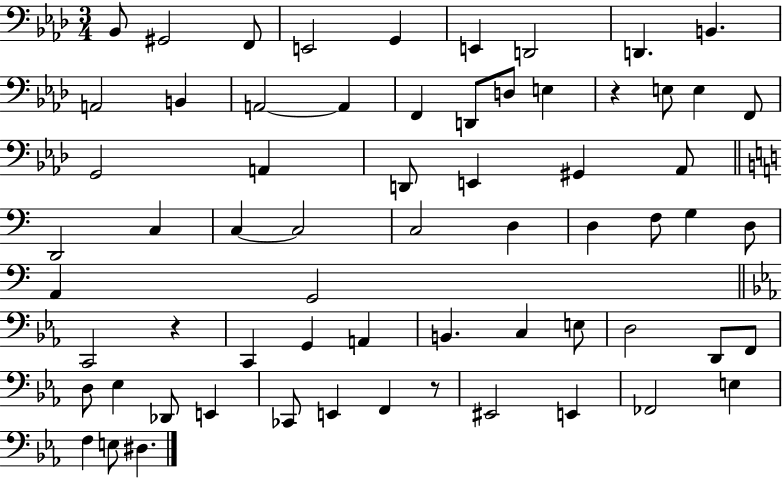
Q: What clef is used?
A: bass